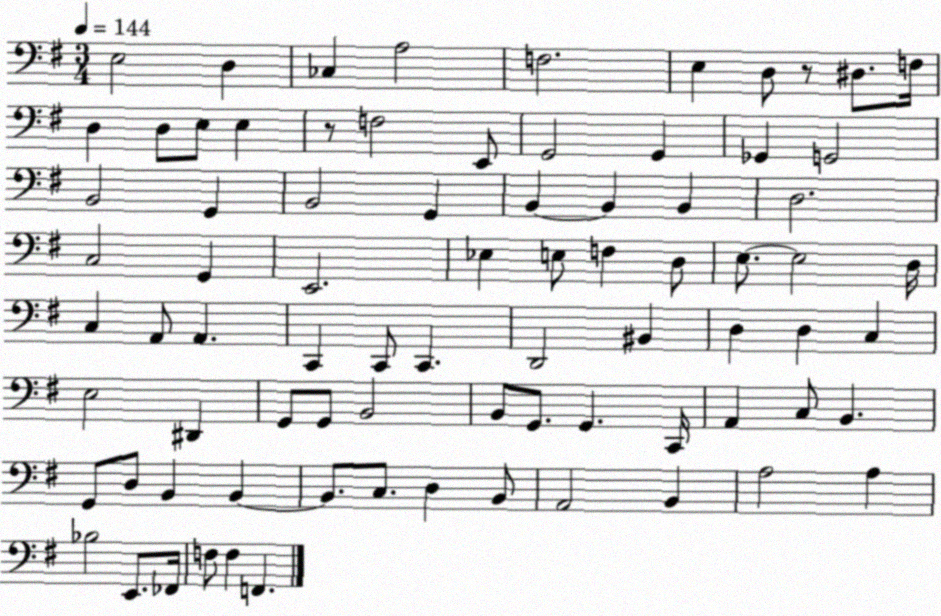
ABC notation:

X:1
T:
M:3/4
L:1/8
Q:1/4=144
K:G clef=bass
E,4 D,2 | _C,2 A,4 | =F,6 | E,2 D, z ^D,3/2 =F,/2 |
D,2 D, E, E,2 | z =F,4 E,, | G,,4 G,,2 | _G,,2 =G,,4 |
B,,4 G,,2 | B,,4 G,,2 | B,,2- B,,2 B,,2 | D,6 |
C,4 G,,2 | E,,6 | _E,2 =E, =F,2 D, | E,3/2- E,4 D,/2 |
C,2 A,, A,,3 | C,,2 C,, C,,3 | D,,4 ^B,,2 | D,2 D,2 C,2 |
E,4 ^D,,2 | G,, G,, B,,4 | B,, G,,3/2 G,,3 C,,/2 | A,,2 C, B,,3 |
G,, D, B,,2 B,,2- | B,,3/2 C,3/2 D,2 B,, | A,,4 B,,2 | A,4 A,2 |
_B,4 E,,3/2 _F,,/2 | =F, =F,2 =F,,3 |]